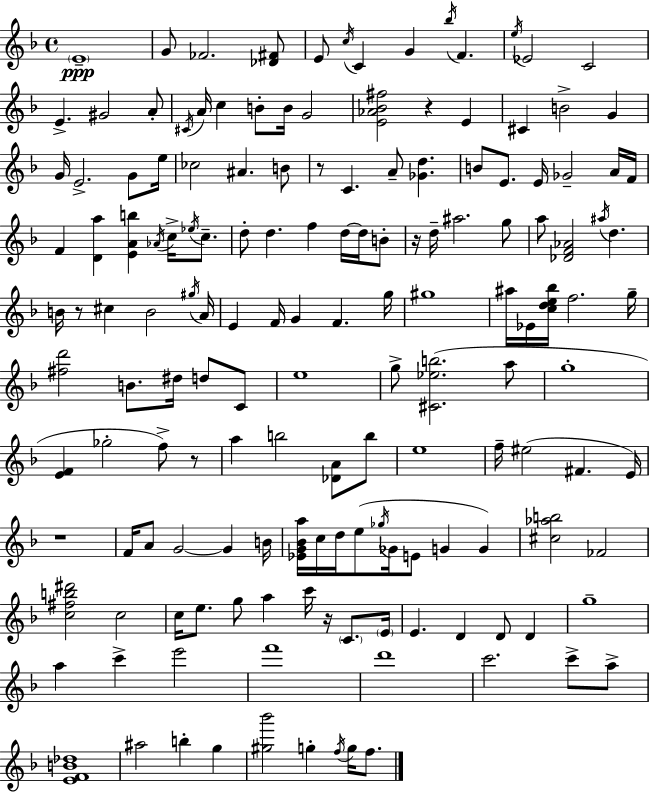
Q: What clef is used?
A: treble